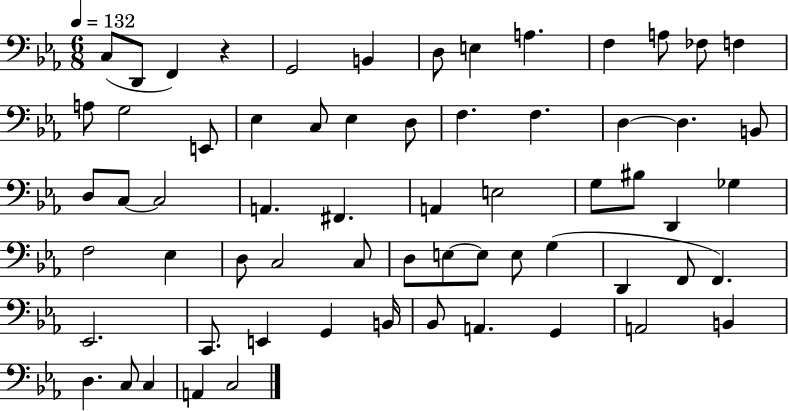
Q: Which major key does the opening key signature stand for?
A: Eb major